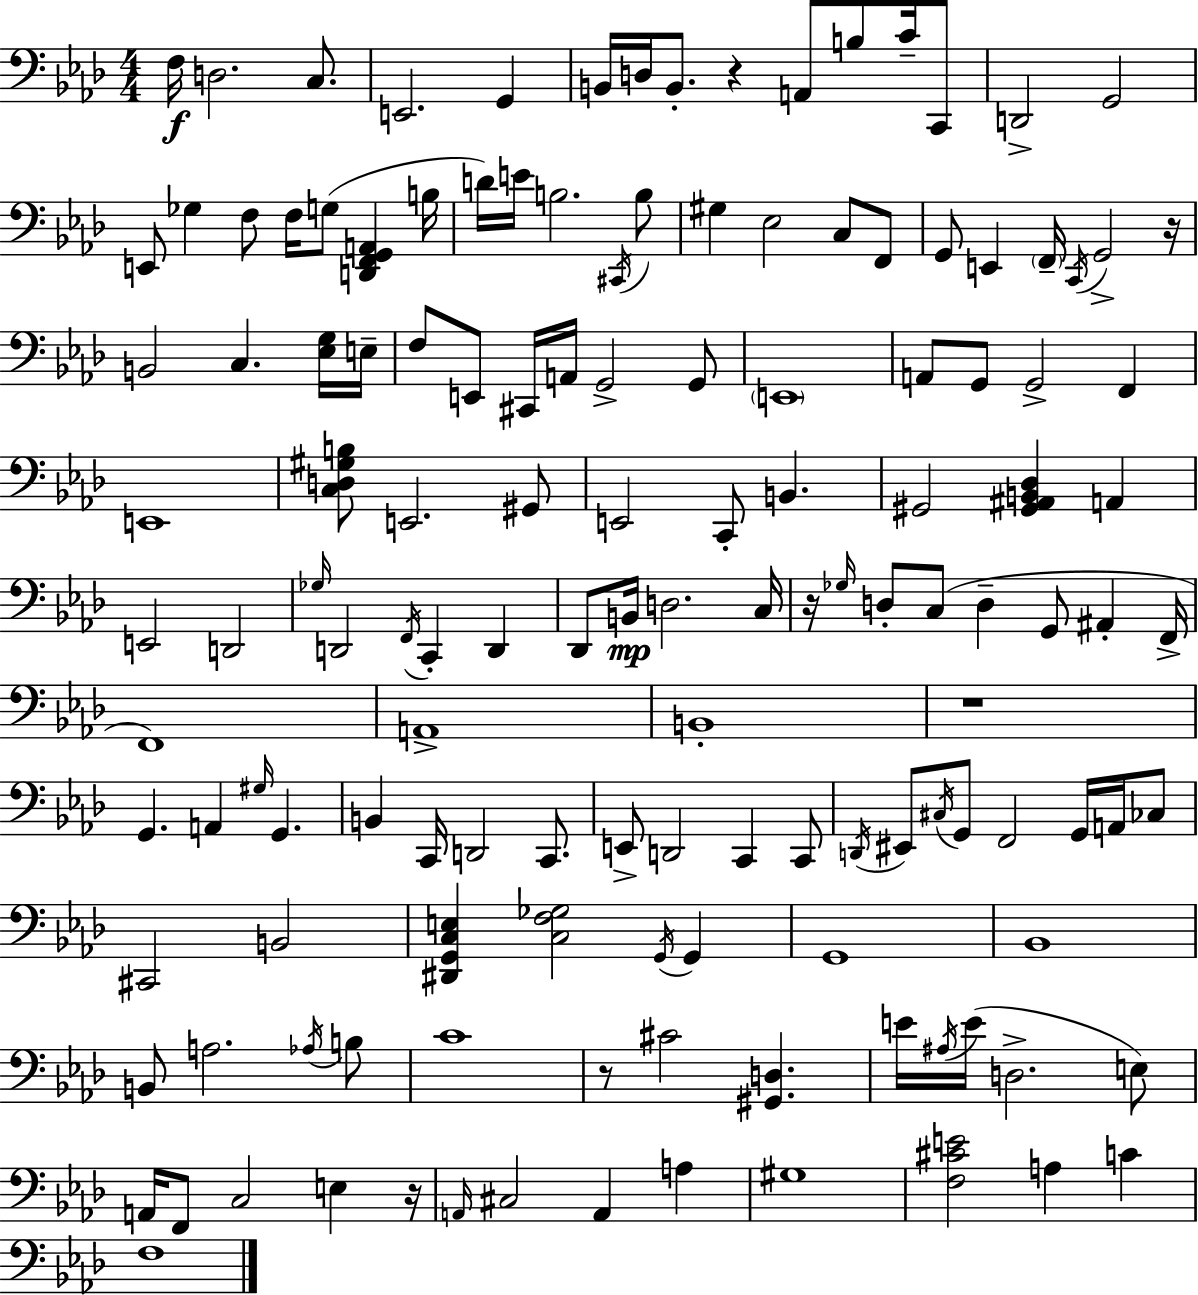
F3/s D3/h. C3/e. E2/h. G2/q B2/s D3/s B2/e. R/q A2/e B3/e C4/s C2/e D2/h G2/h E2/e Gb3/q F3/e F3/s G3/e [D2,F2,G2,A2]/q B3/s D4/s E4/s B3/h. {C#2/s} B3/e G#3/q Eb3/h C3/e F2/e G2/e E2/q F2/s {C2/s} G2/h R/s B2/h C3/q. [Eb3,G3]/s E3/s F3/e E2/e C#2/s A2/s G2/h G2/e E2/w A2/e G2/e G2/h F2/q E2/w [C3,D3,G#3,B3]/e E2/h. G#2/e E2/h C2/e B2/q. G#2/h [G#2,A#2,B2,Db3]/q A2/q E2/h D2/h {Gb3/s} D2/h {F2/s} C2/q D2/q Db2/e B2/s D3/h. C3/s R/s {Gb3/s} D3/e C3/e D3/q G2/e A#2/q F2/s F2/w A2/w B2/w R/w G2/q. A2/q {G#3/s} G2/q. B2/q C2/s D2/h C2/e. E2/e D2/h C2/q C2/e {D2/s} E#2/e {C#3/s} G2/e F2/h G2/s A2/s Cb3/e C#2/h B2/h [D#2,G2,C3,E3]/q [C3,F3,Gb3]/h {G2/s} G2/q G2/w Bb2/w B2/e A3/h. {Ab3/s} B3/e C4/w R/e C#4/h [G#2,D3]/q. E4/s {A#3/s} E4/s D3/h. E3/e A2/s F2/e C3/h E3/q R/s {A2/s} C#3/h A2/q A3/q G#3/w [F3,C#4,E4]/h A3/q C4/q F3/w